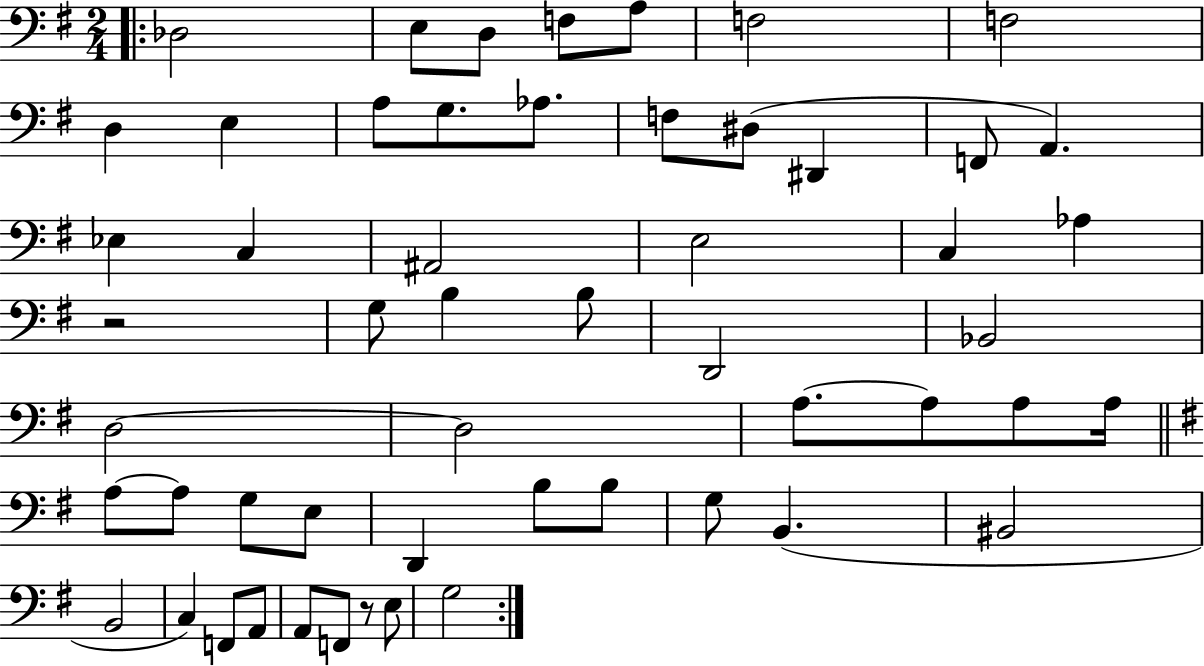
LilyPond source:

{
  \clef bass
  \numericTimeSignature
  \time 2/4
  \key g \major
  \repeat volta 2 { \bar ".|:" des2 | e8 d8 f8 a8 | f2 | f2 | \break d4 e4 | a8 g8. aes8. | f8 dis8( dis,4 | f,8 a,4.) | \break ees4 c4 | ais,2 | e2 | c4 aes4 | \break r2 | g8 b4 b8 | d,2 | bes,2 | \break d2~ | d2 | a8.~ a8 a8 a16 | \bar "||" \break \key g \major a8~ a8 g8 e8 | d,4 b8 b8 | g8 b,4.( | bis,2 | \break b,2 | c4) f,8 a,8 | a,8 f,8 r8 e8 | g2 | \break }
}